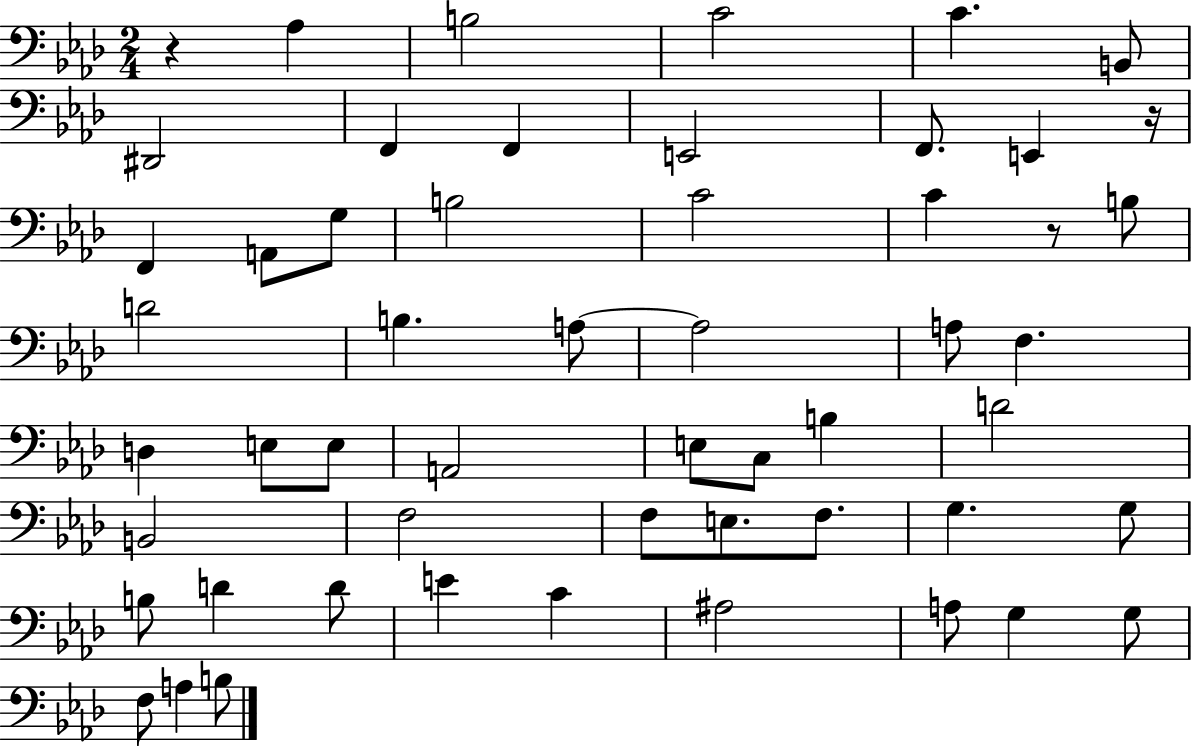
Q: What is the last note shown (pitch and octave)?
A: B3